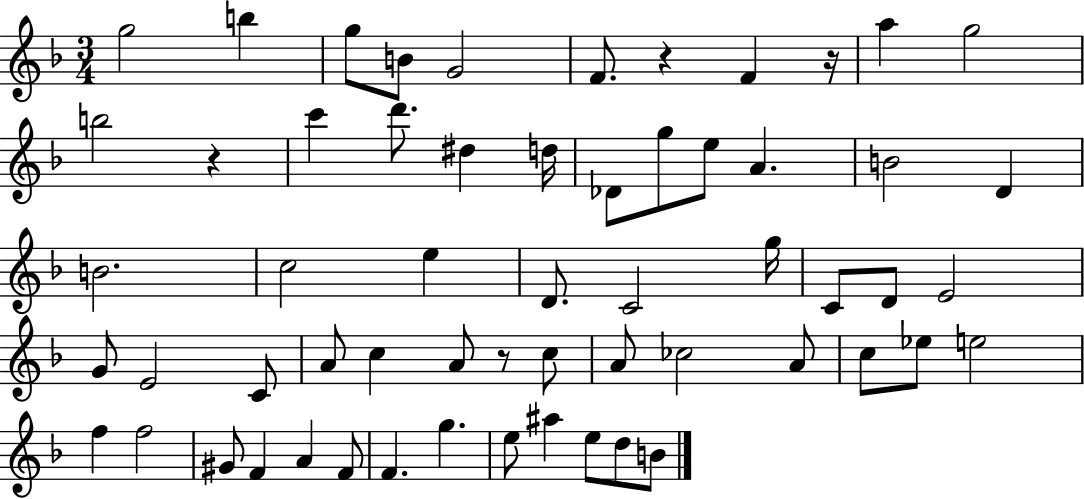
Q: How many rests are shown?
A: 4